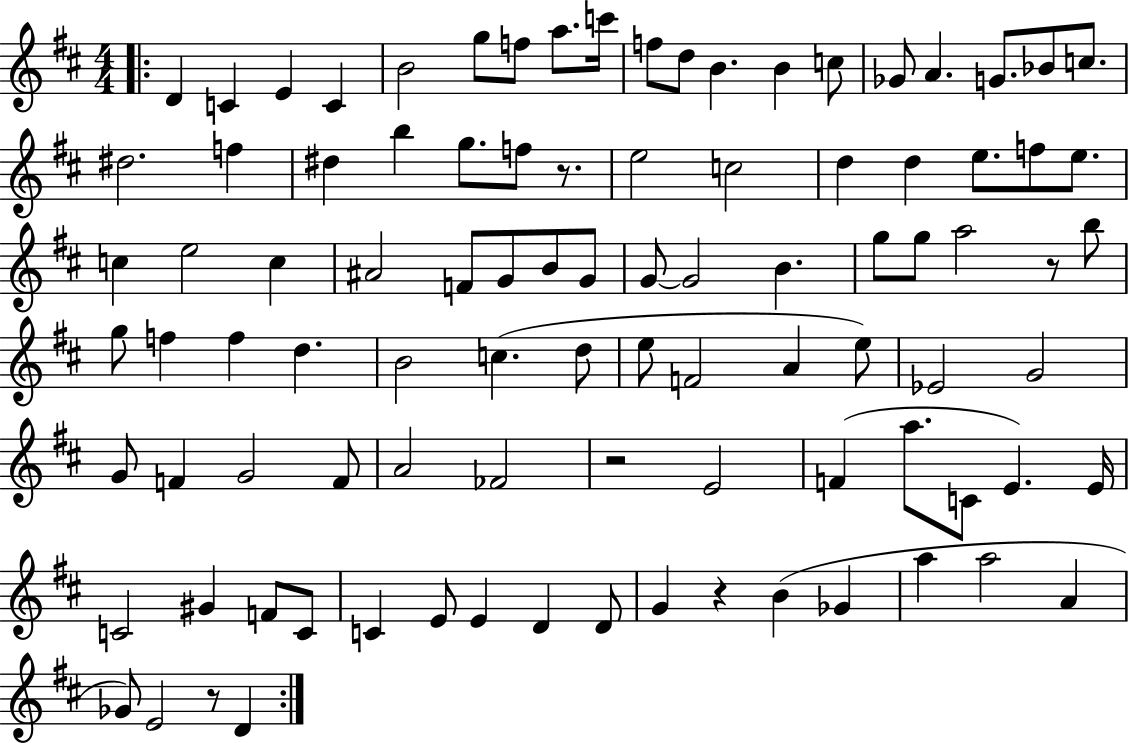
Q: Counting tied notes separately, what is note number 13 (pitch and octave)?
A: B4